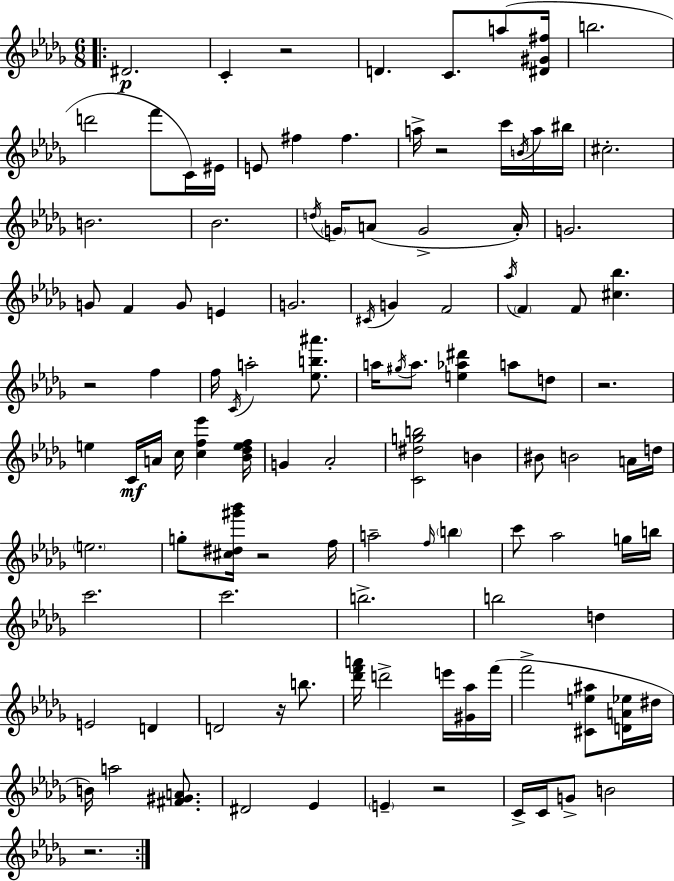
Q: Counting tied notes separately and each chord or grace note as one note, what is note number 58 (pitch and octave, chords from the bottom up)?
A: G4